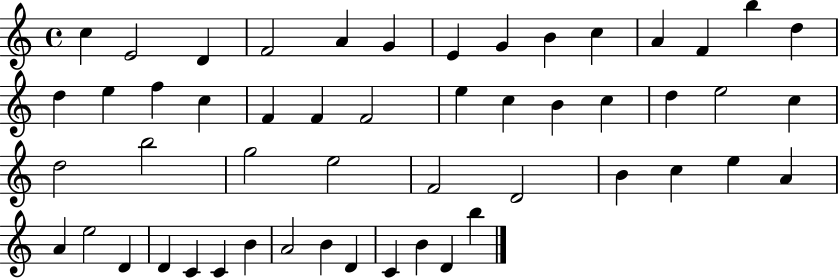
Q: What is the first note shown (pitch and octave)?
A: C5